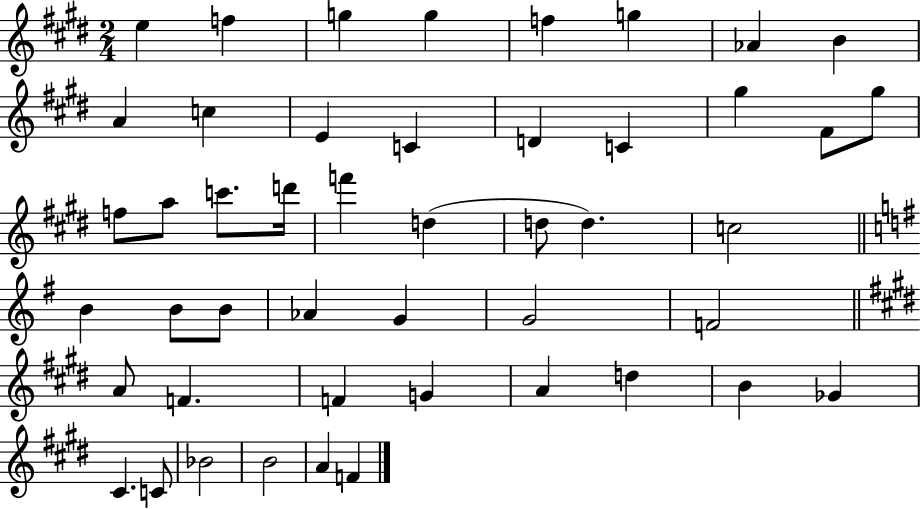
X:1
T:
M:2/4
L:1/8
K:E
e2 =f2 | =g2 =g2 | =f2 =g2 | _A2 B2 |
A2 =c2 | E2 =C2 | =D2 =C2 | g2 F g |
=f a =c'3/2 =d'/2 | =f'2 (=d2 | =d =d3) | =c4 ||
K:Em
B2 B B | _A2 G2 | G4 | =F4 ||
K:E
A =F3 | =F2 =G2 | A2 =d2 | B2 _G2 |
C3 =C | _B4 | B4 | A2 =F2 |]